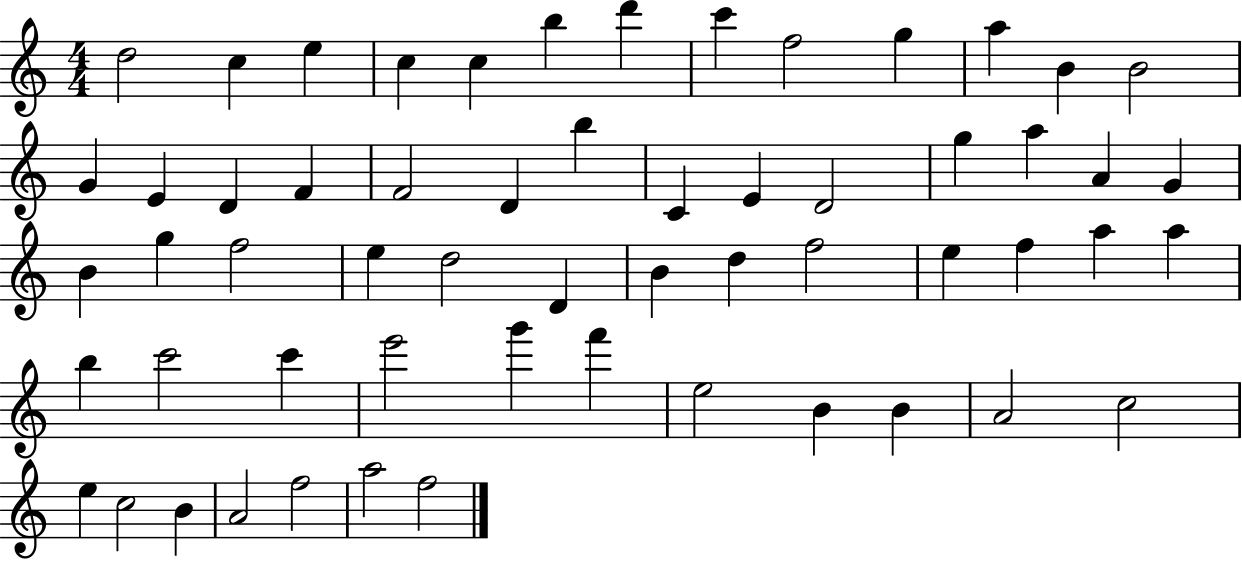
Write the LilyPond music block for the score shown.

{
  \clef treble
  \numericTimeSignature
  \time 4/4
  \key c \major
  d''2 c''4 e''4 | c''4 c''4 b''4 d'''4 | c'''4 f''2 g''4 | a''4 b'4 b'2 | \break g'4 e'4 d'4 f'4 | f'2 d'4 b''4 | c'4 e'4 d'2 | g''4 a''4 a'4 g'4 | \break b'4 g''4 f''2 | e''4 d''2 d'4 | b'4 d''4 f''2 | e''4 f''4 a''4 a''4 | \break b''4 c'''2 c'''4 | e'''2 g'''4 f'''4 | e''2 b'4 b'4 | a'2 c''2 | \break e''4 c''2 b'4 | a'2 f''2 | a''2 f''2 | \bar "|."
}